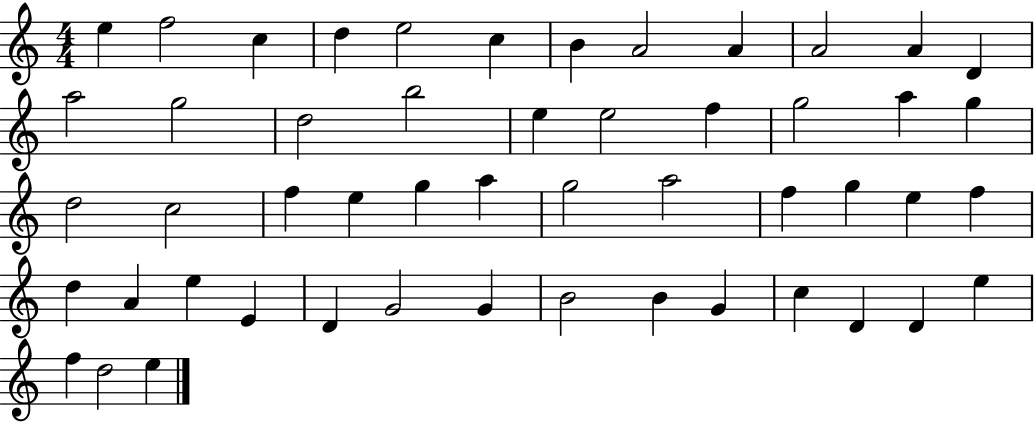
X:1
T:
M:4/4
L:1/8
K:C
e2 f4 c2 | d2 e4 c2 | B2 A4 A2 | A4 A2 D2 |
a4 g4 | d4 b4 | e2 e4 f2 | g4 a2 g2 |
d4 c4 | f2 e2 g2 a2 | g4 a4 | f2 g2 e2 f2 |
d2 A2 e2 E2 | D2 G4 G2 | B4 B2 G2 | c2 D2 D2 e2 |
f2 d4 e2 |]